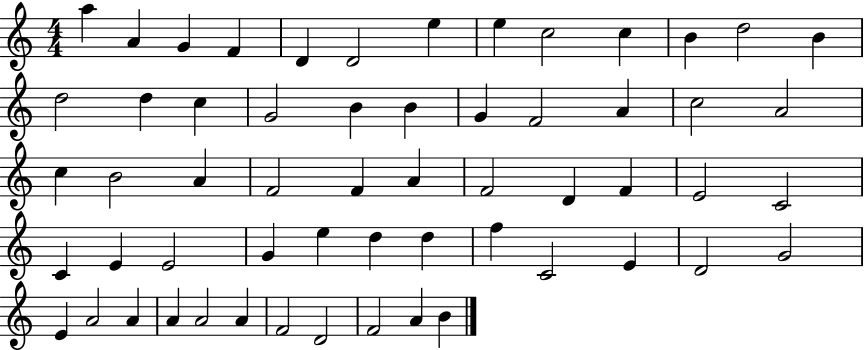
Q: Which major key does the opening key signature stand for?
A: C major